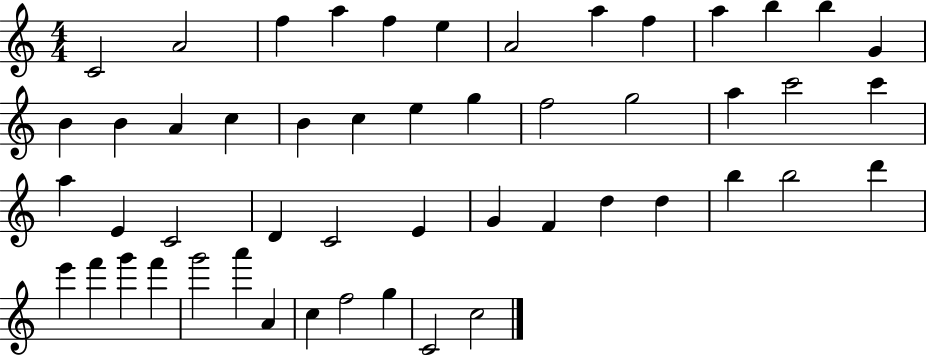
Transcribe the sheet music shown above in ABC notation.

X:1
T:
M:4/4
L:1/8
K:C
C4 A4 | f2 a2 f2 e2 | A4 a2 f2 | a2 b2 b2 G2 |
B2 B2 A2 c2 | B2 c2 e2 g2 | f4 g4 | a2 c'4 c'2 |
a2 E2 C4 | D2 C4 E2 | G2 F2 d2 d2 | b2 b4 d'2 |
e'2 f'2 g'2 f'2 | g'4 a'2 A2 | c2 f4 g2 | C4 c4 |]